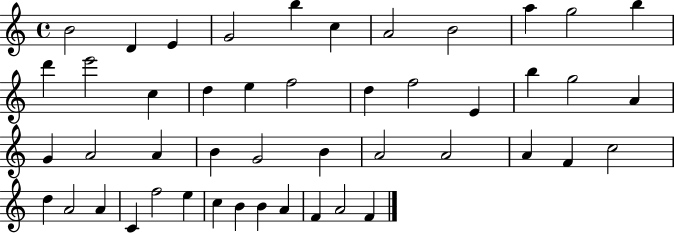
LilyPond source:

{
  \clef treble
  \time 4/4
  \defaultTimeSignature
  \key c \major
  b'2 d'4 e'4 | g'2 b''4 c''4 | a'2 b'2 | a''4 g''2 b''4 | \break d'''4 e'''2 c''4 | d''4 e''4 f''2 | d''4 f''2 e'4 | b''4 g''2 a'4 | \break g'4 a'2 a'4 | b'4 g'2 b'4 | a'2 a'2 | a'4 f'4 c''2 | \break d''4 a'2 a'4 | c'4 f''2 e''4 | c''4 b'4 b'4 a'4 | f'4 a'2 f'4 | \break \bar "|."
}